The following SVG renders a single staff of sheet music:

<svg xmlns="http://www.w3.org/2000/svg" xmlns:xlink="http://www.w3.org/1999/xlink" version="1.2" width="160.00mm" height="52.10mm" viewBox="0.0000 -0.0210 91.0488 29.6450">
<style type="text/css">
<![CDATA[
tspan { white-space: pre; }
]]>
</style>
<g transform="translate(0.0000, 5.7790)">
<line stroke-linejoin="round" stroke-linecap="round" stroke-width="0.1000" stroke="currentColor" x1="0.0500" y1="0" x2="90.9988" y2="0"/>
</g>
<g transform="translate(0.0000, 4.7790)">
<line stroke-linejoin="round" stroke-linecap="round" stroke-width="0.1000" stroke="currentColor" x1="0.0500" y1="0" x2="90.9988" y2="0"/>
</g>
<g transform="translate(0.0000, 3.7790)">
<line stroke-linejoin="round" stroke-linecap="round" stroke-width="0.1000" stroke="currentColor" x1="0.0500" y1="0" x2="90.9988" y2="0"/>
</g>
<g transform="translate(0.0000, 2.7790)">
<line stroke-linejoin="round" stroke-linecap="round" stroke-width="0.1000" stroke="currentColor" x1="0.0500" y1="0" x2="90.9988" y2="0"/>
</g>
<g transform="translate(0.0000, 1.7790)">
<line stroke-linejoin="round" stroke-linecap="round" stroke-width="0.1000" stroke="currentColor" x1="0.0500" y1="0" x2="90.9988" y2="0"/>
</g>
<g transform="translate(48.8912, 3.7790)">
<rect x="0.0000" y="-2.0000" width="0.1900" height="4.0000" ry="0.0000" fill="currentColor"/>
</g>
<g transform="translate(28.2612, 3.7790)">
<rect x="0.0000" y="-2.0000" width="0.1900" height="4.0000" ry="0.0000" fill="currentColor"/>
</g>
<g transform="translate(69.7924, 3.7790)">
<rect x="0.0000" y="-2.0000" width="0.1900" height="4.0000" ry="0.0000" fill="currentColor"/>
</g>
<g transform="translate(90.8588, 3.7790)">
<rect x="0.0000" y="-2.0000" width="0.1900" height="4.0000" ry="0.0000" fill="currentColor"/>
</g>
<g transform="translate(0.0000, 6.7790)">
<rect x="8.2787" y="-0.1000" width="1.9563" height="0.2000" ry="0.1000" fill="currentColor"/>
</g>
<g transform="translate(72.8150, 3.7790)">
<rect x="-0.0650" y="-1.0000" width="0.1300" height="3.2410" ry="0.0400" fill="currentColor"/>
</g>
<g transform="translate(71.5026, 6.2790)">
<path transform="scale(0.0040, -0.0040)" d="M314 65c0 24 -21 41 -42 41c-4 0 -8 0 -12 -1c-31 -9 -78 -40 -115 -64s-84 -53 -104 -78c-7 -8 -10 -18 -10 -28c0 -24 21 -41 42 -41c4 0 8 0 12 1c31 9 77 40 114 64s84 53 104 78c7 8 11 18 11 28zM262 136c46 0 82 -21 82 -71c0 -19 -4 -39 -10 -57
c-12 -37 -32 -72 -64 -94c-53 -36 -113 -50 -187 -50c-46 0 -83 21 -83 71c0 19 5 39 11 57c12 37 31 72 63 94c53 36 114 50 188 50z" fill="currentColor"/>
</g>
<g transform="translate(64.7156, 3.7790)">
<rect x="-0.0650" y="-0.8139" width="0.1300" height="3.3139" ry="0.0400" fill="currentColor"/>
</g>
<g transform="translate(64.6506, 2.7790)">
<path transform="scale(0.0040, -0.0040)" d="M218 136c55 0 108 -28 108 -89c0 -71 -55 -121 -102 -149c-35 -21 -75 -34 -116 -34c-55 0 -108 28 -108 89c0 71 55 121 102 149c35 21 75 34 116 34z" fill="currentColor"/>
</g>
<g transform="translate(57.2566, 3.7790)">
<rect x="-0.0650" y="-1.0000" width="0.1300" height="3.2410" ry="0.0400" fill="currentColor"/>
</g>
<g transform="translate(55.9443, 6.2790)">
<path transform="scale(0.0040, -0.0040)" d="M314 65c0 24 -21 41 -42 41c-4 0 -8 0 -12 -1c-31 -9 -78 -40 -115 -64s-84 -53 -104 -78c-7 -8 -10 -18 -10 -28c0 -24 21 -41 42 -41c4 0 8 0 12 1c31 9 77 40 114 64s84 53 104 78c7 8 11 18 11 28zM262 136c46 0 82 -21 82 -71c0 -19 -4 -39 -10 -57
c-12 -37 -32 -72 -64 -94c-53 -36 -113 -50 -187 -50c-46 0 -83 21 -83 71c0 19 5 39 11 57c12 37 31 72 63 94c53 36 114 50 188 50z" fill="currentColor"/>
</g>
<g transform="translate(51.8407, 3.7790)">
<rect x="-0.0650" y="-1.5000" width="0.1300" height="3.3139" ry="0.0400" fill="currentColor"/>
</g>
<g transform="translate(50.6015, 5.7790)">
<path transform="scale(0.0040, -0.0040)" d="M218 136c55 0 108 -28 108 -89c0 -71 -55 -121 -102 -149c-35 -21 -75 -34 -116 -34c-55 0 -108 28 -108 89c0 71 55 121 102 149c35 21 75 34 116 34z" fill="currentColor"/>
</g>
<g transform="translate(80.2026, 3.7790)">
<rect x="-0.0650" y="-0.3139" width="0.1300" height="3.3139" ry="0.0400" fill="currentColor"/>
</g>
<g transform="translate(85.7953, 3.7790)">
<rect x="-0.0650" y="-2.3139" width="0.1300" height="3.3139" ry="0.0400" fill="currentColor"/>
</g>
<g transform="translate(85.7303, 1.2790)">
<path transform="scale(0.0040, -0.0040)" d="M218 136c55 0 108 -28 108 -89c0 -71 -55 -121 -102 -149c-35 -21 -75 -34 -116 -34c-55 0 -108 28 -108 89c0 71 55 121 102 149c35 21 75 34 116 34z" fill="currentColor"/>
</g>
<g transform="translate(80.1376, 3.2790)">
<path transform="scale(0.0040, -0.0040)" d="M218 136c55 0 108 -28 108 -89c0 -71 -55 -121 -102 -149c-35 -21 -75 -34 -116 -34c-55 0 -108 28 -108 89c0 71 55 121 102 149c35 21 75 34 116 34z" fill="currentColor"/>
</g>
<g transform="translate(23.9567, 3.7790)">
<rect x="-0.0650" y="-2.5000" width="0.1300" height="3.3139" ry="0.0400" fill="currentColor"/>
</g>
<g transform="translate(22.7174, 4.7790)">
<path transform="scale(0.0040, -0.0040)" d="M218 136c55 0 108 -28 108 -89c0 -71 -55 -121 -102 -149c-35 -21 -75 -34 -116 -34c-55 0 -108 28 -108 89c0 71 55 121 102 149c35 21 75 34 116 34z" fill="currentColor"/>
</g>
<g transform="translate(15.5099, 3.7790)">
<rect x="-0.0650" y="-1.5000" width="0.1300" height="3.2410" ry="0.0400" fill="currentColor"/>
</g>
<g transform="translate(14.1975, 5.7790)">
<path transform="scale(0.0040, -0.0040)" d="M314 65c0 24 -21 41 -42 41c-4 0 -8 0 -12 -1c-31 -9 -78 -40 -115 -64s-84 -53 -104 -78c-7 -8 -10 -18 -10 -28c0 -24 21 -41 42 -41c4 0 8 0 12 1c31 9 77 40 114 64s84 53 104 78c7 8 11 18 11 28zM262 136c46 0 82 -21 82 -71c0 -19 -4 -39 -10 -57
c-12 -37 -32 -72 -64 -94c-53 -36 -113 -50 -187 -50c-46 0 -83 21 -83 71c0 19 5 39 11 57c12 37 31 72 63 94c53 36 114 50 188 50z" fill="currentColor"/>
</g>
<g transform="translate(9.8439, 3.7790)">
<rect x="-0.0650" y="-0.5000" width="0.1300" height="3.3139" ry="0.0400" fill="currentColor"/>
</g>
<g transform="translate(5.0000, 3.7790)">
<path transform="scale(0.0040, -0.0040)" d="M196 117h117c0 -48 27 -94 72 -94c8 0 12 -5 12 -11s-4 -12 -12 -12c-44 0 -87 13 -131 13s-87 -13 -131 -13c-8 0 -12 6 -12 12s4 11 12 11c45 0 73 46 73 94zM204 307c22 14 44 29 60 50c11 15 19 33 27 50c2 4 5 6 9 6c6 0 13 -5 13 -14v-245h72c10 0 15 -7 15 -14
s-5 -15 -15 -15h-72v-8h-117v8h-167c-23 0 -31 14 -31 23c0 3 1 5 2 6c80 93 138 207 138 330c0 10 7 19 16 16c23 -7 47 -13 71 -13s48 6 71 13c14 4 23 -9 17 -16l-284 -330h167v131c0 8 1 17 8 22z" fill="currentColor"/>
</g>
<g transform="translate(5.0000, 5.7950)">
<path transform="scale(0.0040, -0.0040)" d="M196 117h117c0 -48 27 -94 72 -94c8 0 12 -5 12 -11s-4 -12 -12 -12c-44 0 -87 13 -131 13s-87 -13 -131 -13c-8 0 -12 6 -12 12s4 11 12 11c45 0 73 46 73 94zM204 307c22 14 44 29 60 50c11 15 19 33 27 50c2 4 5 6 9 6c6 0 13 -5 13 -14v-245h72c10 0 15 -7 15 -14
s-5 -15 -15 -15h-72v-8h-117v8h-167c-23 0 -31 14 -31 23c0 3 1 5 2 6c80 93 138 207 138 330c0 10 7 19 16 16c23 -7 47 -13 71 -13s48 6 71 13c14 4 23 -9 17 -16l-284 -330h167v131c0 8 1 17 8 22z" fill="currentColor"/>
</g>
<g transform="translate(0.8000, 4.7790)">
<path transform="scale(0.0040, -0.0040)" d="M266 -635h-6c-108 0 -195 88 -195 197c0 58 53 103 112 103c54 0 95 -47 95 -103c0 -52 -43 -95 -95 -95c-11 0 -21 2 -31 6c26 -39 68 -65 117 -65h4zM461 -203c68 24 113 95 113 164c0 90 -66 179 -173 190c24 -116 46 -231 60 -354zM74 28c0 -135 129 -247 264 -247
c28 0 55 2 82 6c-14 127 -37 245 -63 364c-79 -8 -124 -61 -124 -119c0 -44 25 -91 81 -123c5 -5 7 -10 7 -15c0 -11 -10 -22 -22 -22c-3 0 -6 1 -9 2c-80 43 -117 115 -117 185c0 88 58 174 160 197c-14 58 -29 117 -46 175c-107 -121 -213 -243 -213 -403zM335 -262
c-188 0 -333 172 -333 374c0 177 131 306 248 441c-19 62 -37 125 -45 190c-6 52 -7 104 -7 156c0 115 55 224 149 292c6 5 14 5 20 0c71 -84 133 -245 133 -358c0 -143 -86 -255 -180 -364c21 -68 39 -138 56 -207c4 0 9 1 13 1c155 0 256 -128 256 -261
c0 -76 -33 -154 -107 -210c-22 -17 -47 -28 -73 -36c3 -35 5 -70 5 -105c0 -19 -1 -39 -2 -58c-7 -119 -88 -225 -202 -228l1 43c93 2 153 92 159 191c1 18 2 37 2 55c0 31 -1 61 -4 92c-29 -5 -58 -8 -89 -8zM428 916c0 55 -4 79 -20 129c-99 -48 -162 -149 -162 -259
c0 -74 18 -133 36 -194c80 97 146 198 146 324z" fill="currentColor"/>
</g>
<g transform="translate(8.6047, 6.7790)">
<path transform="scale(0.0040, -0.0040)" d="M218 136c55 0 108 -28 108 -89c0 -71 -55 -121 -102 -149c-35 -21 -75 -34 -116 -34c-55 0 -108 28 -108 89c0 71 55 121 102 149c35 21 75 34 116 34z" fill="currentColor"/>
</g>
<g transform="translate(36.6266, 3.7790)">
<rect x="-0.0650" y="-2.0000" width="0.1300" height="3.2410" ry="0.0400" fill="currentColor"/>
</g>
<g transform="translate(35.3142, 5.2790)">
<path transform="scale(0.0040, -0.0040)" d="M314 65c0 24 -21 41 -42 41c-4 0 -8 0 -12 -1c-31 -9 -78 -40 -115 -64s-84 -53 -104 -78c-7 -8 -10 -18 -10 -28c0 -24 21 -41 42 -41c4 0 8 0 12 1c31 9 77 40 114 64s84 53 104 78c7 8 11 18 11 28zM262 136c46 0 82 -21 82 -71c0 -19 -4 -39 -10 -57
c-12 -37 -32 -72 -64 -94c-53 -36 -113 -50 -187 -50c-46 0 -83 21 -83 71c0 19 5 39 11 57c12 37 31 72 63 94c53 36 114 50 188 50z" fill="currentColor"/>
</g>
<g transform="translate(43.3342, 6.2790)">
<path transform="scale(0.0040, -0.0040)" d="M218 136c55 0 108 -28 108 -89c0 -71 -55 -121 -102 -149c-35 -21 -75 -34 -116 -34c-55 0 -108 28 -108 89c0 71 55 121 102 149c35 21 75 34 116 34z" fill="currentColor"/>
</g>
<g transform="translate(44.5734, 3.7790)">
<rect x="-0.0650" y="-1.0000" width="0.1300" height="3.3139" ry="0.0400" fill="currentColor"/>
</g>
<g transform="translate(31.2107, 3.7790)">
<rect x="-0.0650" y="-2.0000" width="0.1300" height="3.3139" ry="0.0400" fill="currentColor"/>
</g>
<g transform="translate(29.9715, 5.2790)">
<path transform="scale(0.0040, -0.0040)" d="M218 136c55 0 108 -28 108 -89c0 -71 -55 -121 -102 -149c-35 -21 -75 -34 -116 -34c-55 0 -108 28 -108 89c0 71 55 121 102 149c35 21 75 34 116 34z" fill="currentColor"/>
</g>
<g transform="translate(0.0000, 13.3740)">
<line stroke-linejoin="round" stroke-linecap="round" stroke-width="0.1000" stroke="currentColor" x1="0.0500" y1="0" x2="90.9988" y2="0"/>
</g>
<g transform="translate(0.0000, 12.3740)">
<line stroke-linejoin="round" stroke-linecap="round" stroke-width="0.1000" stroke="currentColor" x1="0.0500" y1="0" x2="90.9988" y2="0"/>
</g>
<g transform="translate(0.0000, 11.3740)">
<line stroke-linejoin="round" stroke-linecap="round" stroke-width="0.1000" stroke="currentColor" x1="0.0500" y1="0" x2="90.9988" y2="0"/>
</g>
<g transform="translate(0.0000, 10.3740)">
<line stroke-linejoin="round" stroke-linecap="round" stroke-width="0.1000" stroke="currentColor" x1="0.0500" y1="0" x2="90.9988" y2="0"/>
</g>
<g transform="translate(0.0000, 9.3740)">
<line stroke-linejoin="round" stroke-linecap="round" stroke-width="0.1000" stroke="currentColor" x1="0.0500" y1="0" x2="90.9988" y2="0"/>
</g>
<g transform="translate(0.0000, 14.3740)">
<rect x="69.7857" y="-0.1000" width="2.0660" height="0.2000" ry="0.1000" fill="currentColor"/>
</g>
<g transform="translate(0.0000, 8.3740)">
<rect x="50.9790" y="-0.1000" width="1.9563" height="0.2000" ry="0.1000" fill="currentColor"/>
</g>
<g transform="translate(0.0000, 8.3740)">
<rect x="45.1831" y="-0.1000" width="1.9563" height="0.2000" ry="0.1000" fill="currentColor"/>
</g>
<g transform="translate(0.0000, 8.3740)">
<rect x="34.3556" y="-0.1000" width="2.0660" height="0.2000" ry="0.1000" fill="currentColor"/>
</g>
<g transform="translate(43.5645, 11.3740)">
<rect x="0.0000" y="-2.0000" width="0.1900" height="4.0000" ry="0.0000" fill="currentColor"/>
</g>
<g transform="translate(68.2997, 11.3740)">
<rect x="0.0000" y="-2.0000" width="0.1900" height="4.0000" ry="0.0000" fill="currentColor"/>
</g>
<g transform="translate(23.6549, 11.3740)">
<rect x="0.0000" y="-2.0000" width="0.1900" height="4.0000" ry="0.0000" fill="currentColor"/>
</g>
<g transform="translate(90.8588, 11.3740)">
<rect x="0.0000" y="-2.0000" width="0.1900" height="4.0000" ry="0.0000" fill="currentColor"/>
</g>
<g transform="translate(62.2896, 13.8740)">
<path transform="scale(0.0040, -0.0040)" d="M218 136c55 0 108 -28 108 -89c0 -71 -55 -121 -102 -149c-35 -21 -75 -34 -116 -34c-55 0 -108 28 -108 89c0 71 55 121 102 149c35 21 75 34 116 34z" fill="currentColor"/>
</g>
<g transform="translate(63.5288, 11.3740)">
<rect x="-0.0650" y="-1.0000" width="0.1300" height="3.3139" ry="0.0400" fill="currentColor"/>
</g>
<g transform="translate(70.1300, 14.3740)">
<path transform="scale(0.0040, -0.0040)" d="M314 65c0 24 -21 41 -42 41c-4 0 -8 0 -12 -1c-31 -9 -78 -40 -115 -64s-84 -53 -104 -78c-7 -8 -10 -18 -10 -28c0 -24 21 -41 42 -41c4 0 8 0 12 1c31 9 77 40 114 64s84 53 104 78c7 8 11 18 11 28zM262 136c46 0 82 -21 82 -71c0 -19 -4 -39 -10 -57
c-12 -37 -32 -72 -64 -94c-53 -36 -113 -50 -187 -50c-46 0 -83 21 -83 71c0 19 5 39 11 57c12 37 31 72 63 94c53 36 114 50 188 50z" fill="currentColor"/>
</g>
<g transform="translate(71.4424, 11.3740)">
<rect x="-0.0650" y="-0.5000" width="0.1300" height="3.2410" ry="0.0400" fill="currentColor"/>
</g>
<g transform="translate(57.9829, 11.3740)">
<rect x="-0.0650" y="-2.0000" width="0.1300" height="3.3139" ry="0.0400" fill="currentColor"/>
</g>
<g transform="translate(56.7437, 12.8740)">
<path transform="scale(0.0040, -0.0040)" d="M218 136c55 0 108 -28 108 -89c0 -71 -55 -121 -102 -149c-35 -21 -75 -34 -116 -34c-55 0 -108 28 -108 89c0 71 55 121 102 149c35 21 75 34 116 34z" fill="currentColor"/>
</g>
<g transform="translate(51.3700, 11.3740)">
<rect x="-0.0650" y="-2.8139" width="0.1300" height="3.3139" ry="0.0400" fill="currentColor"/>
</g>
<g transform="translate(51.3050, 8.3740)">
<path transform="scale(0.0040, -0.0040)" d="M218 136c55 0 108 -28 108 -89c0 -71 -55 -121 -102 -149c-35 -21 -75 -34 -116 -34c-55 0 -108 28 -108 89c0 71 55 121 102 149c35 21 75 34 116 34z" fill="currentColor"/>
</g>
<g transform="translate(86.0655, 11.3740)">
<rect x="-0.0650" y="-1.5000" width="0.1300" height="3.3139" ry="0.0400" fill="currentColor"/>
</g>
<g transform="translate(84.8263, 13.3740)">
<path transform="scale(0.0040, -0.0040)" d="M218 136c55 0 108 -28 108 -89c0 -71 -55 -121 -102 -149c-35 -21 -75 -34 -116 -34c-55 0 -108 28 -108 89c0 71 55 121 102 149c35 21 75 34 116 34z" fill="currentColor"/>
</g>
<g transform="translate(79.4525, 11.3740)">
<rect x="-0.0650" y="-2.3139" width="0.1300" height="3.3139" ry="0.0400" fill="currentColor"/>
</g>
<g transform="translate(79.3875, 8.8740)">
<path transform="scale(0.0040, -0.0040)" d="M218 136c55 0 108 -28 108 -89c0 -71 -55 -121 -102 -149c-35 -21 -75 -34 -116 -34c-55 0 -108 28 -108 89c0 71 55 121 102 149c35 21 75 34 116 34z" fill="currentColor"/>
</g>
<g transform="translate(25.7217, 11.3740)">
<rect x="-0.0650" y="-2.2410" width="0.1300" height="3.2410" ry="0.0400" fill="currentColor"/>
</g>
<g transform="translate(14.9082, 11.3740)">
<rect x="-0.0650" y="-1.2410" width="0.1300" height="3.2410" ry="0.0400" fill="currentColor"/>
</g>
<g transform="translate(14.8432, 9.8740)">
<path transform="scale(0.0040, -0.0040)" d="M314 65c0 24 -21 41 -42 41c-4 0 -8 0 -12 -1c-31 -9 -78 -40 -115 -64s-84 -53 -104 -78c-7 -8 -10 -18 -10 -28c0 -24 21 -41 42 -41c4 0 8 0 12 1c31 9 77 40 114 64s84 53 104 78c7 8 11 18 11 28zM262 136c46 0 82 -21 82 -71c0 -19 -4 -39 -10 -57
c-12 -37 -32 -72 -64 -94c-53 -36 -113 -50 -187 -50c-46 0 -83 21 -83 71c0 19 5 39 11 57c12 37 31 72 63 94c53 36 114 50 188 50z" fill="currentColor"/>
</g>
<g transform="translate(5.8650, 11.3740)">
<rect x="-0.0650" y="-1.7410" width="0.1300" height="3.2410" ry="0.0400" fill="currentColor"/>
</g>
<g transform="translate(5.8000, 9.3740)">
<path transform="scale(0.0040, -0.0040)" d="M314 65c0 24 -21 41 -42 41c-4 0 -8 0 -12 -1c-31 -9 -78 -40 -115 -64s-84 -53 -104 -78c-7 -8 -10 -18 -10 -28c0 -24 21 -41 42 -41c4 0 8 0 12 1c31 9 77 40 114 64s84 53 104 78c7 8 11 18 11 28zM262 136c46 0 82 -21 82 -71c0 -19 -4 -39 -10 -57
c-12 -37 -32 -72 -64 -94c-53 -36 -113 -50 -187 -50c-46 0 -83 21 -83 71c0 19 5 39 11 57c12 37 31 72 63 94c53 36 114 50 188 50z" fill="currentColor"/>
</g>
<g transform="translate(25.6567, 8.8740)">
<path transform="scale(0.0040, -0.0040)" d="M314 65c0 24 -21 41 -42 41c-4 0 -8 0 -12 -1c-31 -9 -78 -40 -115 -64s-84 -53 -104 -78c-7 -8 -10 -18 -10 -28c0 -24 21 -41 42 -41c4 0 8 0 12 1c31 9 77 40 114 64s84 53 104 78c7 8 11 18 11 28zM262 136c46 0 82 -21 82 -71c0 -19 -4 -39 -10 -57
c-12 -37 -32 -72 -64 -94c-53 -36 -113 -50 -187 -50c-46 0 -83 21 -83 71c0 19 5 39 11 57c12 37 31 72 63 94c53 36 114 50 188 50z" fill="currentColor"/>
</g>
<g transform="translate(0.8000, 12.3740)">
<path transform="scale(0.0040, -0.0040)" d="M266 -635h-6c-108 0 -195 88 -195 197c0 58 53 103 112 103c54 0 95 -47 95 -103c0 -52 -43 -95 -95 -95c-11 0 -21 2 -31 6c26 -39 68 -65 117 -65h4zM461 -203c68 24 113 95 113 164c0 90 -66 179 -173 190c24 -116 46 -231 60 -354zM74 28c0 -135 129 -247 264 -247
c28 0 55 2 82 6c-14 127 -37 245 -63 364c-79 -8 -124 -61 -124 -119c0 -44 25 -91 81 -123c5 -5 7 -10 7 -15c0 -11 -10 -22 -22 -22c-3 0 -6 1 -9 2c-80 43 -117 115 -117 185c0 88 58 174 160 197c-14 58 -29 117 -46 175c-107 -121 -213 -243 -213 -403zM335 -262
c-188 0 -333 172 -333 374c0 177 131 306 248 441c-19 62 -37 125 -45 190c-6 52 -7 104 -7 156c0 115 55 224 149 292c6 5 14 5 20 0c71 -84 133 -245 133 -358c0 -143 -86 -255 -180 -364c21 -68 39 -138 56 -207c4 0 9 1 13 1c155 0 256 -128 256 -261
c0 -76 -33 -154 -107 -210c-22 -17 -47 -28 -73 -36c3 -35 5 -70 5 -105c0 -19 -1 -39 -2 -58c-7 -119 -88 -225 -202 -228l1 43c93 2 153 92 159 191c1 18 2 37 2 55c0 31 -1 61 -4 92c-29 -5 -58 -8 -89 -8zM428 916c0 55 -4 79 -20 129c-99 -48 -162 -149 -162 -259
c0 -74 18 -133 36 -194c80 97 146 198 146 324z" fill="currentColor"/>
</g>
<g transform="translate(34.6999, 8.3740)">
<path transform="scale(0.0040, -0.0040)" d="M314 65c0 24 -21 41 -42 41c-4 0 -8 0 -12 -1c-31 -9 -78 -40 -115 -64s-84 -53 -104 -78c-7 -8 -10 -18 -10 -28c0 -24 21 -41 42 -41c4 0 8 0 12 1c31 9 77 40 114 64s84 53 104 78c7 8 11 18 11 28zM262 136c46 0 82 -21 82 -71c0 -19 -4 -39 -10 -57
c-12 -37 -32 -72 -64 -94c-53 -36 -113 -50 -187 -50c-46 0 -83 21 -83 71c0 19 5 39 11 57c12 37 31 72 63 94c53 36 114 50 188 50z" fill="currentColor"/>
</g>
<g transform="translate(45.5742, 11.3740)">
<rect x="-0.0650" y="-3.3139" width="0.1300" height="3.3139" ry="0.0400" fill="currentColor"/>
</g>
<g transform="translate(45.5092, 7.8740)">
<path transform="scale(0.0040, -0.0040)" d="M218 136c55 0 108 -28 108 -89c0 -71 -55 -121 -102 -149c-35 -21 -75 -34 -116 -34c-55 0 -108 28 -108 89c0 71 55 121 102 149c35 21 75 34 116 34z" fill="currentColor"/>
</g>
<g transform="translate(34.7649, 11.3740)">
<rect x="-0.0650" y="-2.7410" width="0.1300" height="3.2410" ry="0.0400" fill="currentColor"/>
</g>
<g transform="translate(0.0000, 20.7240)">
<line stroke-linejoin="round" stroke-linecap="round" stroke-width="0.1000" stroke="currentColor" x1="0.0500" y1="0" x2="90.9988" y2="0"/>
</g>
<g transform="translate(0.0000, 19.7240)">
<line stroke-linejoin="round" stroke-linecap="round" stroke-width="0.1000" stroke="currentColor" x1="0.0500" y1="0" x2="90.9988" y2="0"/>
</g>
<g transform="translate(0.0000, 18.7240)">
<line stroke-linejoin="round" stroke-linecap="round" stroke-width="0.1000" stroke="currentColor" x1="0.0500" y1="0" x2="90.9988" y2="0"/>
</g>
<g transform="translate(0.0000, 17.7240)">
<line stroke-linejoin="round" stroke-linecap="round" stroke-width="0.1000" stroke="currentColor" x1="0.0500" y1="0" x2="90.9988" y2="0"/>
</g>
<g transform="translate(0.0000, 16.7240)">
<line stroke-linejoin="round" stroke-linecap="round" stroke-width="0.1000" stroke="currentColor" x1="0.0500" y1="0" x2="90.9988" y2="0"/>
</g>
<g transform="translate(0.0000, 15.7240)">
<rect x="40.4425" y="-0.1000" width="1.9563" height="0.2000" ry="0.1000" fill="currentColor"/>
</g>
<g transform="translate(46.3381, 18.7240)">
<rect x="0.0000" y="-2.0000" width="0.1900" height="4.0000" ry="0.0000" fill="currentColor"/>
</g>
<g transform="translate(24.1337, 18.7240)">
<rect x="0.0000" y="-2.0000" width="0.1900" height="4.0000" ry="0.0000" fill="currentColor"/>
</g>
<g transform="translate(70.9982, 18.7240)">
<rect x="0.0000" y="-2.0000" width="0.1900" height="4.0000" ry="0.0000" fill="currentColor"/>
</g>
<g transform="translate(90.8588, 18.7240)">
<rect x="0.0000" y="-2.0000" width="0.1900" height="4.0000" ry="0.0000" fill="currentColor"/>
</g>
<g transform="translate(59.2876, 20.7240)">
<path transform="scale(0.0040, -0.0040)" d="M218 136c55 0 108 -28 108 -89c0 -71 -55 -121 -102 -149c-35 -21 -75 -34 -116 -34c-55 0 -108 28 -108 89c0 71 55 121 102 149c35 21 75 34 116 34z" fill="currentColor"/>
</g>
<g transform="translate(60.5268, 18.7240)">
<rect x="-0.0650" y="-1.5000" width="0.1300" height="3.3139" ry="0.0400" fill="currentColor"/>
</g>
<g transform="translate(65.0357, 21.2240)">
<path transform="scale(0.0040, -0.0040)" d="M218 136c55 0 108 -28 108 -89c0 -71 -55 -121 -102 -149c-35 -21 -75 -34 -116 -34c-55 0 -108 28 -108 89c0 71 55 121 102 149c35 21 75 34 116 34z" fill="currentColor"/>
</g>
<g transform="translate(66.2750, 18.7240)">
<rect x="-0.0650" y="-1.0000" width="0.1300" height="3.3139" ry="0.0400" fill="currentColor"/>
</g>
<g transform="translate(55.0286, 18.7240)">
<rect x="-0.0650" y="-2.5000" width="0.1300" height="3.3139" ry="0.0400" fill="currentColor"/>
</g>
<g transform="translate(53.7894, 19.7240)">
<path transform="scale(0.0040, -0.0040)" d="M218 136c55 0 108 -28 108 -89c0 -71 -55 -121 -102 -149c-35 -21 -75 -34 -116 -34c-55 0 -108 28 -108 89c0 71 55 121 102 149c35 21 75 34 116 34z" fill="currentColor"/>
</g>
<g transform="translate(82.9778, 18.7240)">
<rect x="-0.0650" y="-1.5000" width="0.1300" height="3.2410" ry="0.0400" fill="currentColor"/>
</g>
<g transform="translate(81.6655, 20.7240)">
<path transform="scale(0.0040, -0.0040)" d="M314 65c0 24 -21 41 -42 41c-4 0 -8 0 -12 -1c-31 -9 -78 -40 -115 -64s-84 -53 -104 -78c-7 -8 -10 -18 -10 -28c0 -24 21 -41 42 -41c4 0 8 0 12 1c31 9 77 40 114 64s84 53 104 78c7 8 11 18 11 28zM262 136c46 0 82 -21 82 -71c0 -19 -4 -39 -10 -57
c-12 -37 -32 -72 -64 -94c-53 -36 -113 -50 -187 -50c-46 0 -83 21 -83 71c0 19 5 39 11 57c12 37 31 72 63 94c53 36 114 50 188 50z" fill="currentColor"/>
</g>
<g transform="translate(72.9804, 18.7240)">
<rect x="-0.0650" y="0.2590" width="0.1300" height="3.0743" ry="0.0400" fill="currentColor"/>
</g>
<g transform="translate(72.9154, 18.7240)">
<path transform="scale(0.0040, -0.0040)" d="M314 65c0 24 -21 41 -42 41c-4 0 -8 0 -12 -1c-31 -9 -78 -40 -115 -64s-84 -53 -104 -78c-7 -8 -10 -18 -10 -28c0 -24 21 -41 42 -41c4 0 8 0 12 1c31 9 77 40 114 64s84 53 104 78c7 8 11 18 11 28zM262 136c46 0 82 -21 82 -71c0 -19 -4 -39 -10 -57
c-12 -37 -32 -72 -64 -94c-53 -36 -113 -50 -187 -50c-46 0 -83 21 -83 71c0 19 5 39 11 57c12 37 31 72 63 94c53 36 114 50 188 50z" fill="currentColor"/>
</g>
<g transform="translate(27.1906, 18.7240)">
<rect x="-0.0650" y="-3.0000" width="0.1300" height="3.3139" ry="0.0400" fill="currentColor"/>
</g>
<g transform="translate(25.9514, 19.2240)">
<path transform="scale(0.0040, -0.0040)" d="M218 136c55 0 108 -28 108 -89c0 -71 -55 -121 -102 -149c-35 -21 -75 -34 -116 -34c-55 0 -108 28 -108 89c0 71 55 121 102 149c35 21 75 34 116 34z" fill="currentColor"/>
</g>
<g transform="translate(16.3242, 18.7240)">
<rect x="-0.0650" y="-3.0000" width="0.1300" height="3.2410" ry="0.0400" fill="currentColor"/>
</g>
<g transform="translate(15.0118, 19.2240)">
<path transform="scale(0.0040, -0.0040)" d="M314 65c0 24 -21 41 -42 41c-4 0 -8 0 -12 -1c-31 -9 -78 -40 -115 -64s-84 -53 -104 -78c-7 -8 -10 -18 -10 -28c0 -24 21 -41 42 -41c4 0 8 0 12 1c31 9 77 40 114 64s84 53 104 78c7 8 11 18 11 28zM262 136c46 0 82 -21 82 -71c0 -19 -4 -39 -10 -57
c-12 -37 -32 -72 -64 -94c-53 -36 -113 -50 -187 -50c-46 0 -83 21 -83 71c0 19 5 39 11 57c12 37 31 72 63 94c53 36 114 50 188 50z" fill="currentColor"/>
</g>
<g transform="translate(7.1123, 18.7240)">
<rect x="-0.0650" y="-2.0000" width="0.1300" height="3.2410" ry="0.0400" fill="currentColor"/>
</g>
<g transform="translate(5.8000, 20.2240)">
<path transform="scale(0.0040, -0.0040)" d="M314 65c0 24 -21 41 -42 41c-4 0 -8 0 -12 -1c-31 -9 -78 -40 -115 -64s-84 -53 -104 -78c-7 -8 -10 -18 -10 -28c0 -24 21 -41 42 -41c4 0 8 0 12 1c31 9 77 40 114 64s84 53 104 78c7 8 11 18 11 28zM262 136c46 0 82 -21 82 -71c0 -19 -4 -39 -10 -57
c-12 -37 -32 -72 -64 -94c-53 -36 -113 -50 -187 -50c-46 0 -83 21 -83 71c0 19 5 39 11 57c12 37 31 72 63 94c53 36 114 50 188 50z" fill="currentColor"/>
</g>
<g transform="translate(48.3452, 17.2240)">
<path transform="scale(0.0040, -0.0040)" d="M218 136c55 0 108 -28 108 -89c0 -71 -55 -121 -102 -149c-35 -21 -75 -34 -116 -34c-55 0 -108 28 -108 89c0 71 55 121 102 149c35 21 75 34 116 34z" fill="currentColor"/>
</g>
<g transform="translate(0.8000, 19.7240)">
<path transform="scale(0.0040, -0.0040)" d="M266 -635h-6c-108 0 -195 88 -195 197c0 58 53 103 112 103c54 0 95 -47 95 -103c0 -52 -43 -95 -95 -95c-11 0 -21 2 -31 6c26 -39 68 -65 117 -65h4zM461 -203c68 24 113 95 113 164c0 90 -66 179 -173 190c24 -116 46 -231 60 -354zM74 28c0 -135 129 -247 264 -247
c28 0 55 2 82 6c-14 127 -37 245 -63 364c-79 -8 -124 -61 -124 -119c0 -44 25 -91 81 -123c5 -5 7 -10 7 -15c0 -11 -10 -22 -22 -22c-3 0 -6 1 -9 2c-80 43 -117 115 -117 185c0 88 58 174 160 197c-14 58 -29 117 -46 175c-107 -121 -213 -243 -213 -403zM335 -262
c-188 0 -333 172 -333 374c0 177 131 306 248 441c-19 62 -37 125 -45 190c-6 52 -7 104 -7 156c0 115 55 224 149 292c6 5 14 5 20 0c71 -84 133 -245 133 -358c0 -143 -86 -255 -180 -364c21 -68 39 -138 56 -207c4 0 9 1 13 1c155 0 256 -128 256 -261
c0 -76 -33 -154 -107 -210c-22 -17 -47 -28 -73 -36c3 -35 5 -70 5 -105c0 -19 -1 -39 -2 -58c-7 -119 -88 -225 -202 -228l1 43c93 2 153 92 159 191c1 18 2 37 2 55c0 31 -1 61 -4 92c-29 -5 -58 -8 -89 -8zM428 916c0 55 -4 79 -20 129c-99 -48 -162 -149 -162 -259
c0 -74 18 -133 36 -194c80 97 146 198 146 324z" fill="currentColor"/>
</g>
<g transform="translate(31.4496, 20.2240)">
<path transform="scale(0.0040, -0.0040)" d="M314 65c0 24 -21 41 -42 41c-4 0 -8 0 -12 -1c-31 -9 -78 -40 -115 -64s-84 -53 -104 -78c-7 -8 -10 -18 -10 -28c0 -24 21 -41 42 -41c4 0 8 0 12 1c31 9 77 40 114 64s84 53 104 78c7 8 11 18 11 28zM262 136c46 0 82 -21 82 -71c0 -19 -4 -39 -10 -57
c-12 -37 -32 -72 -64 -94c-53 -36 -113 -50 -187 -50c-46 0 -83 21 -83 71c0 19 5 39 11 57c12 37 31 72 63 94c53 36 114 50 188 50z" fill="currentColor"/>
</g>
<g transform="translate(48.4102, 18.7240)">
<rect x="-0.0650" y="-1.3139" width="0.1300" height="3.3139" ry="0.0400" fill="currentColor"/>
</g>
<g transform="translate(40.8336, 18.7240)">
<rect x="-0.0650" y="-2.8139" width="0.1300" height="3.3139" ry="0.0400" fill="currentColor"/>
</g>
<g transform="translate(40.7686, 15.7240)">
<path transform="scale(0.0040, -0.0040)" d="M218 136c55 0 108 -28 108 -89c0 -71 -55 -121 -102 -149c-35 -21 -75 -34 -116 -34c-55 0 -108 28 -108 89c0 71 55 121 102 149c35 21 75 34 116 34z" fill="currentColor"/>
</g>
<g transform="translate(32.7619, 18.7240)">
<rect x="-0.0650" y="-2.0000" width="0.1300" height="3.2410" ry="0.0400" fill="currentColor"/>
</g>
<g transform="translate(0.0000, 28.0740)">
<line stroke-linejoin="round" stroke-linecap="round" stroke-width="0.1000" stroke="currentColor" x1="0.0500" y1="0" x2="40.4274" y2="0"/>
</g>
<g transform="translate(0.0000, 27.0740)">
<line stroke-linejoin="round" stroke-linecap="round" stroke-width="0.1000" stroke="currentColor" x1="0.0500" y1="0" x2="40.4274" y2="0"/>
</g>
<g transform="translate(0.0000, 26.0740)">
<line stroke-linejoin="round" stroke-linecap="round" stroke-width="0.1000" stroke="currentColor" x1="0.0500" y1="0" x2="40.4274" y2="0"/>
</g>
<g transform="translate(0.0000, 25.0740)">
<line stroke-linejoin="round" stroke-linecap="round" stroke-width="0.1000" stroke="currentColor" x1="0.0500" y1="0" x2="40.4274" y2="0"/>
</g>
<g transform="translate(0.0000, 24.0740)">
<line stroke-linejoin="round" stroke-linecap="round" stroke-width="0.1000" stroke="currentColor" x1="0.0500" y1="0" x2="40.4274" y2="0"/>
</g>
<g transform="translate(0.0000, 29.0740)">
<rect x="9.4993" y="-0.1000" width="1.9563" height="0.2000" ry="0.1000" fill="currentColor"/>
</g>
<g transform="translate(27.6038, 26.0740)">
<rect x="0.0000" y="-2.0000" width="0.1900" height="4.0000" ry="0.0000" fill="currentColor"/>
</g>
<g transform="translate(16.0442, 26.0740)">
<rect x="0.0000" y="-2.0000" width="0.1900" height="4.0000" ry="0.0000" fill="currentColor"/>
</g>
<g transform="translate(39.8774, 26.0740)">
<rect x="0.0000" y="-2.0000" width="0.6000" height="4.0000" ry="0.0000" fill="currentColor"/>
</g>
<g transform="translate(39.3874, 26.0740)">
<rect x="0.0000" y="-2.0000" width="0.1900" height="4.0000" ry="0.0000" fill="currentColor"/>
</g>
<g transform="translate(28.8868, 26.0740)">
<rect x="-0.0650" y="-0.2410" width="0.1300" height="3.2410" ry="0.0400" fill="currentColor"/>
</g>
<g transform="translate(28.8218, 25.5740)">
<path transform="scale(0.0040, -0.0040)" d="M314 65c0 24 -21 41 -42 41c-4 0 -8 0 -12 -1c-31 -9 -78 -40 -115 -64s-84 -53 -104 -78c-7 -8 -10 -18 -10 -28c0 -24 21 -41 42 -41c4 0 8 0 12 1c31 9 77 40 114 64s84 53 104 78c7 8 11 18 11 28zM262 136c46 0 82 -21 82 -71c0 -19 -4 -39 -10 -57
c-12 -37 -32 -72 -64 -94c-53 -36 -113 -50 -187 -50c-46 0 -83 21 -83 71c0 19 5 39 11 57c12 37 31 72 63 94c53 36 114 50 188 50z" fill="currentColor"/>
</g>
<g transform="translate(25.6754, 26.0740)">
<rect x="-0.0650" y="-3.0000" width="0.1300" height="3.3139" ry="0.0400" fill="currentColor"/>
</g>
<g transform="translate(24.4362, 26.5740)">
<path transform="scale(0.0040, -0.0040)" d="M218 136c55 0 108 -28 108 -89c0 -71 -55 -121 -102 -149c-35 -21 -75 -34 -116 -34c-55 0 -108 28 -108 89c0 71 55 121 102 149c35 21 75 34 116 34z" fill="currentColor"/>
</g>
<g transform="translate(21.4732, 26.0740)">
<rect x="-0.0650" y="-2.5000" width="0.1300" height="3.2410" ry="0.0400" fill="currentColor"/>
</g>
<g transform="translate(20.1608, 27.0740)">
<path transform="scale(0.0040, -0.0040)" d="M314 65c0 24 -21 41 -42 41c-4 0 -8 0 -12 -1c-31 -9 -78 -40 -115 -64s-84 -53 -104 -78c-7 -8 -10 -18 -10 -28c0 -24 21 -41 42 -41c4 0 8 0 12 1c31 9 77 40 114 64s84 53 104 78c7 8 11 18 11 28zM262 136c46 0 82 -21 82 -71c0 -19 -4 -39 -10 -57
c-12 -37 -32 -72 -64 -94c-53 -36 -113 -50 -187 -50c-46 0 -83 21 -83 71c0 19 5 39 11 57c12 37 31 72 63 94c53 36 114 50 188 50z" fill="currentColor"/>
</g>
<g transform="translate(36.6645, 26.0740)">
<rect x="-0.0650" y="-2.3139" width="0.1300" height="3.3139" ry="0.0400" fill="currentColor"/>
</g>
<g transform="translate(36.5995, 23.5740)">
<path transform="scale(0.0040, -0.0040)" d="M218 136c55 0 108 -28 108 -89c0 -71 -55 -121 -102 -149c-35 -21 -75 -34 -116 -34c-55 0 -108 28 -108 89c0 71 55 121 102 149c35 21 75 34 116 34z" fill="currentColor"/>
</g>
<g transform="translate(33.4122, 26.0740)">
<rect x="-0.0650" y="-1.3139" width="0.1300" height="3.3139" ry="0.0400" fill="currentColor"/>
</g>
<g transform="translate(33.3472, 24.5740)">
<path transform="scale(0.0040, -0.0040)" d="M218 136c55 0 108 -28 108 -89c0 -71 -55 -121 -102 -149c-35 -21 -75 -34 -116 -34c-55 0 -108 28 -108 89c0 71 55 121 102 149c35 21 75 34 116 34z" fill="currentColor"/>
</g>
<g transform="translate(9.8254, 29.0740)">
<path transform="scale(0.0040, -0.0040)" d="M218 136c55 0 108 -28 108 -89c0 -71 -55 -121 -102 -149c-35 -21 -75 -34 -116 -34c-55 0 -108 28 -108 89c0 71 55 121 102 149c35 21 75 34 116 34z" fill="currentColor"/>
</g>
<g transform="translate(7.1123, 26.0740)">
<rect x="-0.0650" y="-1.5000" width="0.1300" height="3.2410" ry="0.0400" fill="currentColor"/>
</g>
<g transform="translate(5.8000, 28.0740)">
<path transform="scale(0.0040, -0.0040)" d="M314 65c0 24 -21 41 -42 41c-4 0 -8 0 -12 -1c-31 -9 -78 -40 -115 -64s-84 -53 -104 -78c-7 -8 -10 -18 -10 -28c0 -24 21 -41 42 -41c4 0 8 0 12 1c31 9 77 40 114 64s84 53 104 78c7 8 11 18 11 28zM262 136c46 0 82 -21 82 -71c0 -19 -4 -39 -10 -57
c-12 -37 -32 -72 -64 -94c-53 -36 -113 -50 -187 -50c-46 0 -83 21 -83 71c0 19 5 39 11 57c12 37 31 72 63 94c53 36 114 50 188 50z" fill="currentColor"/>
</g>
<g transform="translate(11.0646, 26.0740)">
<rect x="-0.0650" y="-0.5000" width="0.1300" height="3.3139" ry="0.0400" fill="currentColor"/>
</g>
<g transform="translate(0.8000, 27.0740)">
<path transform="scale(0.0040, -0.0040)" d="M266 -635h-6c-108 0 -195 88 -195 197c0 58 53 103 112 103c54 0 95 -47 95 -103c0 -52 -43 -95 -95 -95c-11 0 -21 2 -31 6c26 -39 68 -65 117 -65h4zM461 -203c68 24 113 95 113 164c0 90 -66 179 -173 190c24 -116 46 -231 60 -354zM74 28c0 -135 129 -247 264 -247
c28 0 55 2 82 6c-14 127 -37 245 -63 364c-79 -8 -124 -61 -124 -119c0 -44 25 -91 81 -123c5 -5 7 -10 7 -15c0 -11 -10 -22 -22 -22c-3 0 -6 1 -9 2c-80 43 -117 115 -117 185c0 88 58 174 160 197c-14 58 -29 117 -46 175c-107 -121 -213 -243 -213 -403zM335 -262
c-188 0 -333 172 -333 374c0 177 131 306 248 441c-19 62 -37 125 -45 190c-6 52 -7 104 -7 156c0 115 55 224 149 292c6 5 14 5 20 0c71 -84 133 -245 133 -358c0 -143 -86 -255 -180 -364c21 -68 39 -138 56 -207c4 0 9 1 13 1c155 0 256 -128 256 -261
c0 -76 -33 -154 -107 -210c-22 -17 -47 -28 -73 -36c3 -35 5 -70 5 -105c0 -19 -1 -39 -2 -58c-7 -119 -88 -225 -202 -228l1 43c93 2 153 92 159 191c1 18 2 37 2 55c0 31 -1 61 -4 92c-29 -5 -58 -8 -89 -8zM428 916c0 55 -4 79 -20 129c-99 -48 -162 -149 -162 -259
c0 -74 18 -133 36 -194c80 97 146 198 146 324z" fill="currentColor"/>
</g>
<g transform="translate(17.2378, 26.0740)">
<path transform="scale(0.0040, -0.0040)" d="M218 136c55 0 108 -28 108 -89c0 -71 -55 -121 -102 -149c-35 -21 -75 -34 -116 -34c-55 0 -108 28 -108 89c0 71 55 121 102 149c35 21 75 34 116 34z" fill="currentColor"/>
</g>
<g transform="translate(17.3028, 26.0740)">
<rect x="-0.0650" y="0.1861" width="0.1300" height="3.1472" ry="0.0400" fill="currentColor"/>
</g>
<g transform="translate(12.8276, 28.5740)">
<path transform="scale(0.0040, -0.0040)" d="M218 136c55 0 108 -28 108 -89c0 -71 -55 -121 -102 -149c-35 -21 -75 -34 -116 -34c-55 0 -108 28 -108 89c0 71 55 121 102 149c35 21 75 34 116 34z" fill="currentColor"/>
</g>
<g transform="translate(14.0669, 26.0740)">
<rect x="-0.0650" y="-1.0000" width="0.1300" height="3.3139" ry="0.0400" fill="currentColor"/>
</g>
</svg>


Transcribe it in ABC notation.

X:1
T:
M:4/4
L:1/8
K:C
C2 E4 G2 | F2 F4 D2 | E2 D4 d2 | D4 c2 g2 |
f4 e4 | g4 a4 | b2 a2 F2 D2 | C4 g2 E2 |
F4 A4 | A2 F4 a2 | e2 G2 E2 D2 | B4 E4 |
E4 C2 D2 | B2 G4 A2 | c4 e2 g2 |]